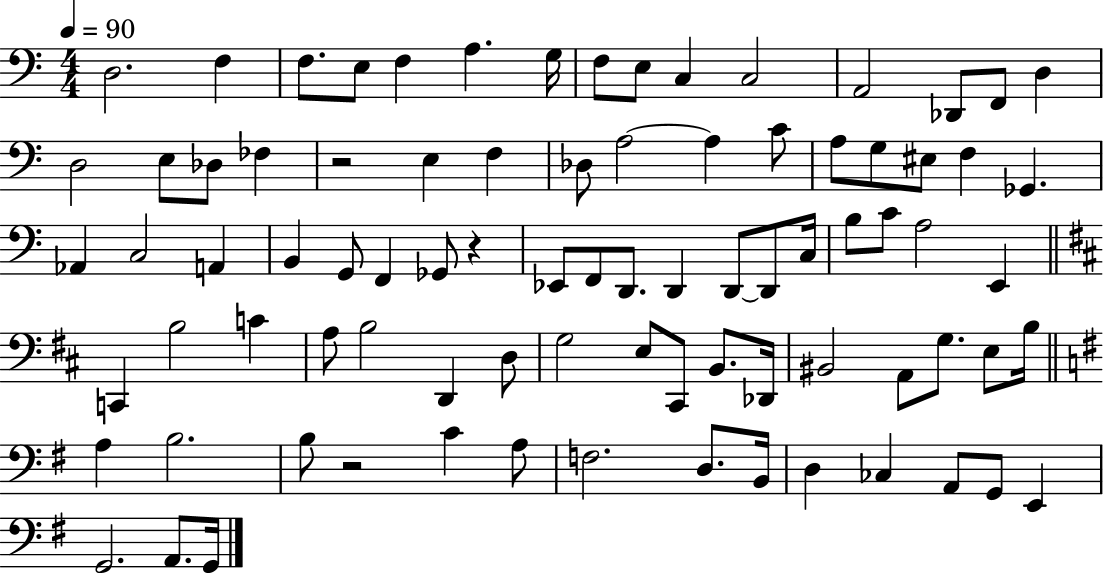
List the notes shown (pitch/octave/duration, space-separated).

D3/h. F3/q F3/e. E3/e F3/q A3/q. G3/s F3/e E3/e C3/q C3/h A2/h Db2/e F2/e D3/q D3/h E3/e Db3/e Fb3/q R/h E3/q F3/q Db3/e A3/h A3/q C4/e A3/e G3/e E#3/e F3/q Gb2/q. Ab2/q C3/h A2/q B2/q G2/e F2/q Gb2/e R/q Eb2/e F2/e D2/e. D2/q D2/e D2/e C3/s B3/e C4/e A3/h E2/q C2/q B3/h C4/q A3/e B3/h D2/q D3/e G3/h E3/e C#2/e B2/e. Db2/s B#2/h A2/e G3/e. E3/e B3/s A3/q B3/h. B3/e R/h C4/q A3/e F3/h. D3/e. B2/s D3/q Cb3/q A2/e G2/e E2/q G2/h. A2/e. G2/s